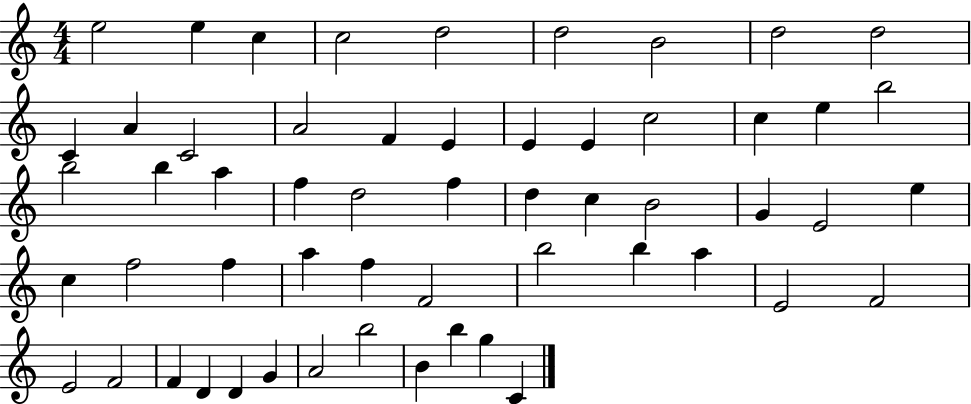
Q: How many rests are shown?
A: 0